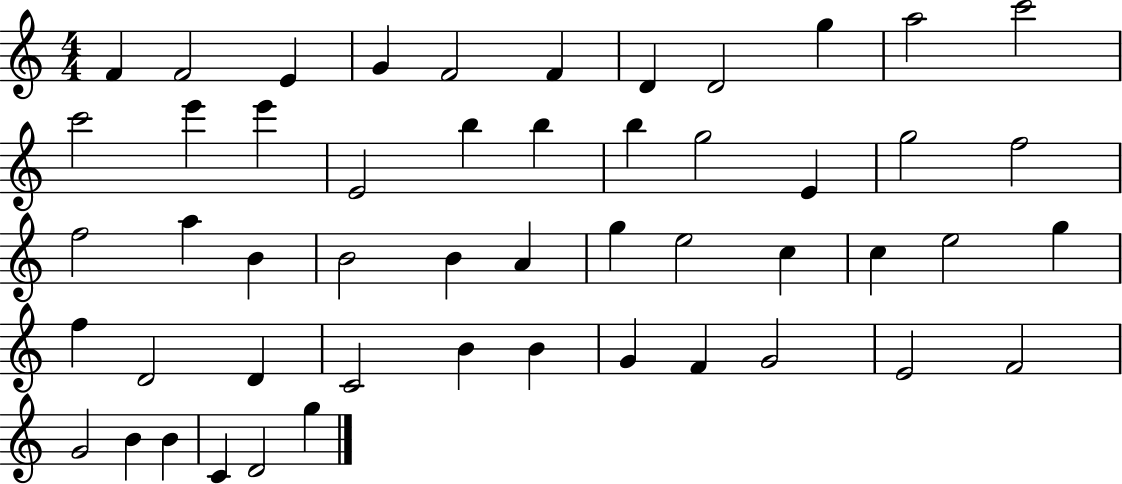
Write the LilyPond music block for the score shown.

{
  \clef treble
  \numericTimeSignature
  \time 4/4
  \key c \major
  f'4 f'2 e'4 | g'4 f'2 f'4 | d'4 d'2 g''4 | a''2 c'''2 | \break c'''2 e'''4 e'''4 | e'2 b''4 b''4 | b''4 g''2 e'4 | g''2 f''2 | \break f''2 a''4 b'4 | b'2 b'4 a'4 | g''4 e''2 c''4 | c''4 e''2 g''4 | \break f''4 d'2 d'4 | c'2 b'4 b'4 | g'4 f'4 g'2 | e'2 f'2 | \break g'2 b'4 b'4 | c'4 d'2 g''4 | \bar "|."
}